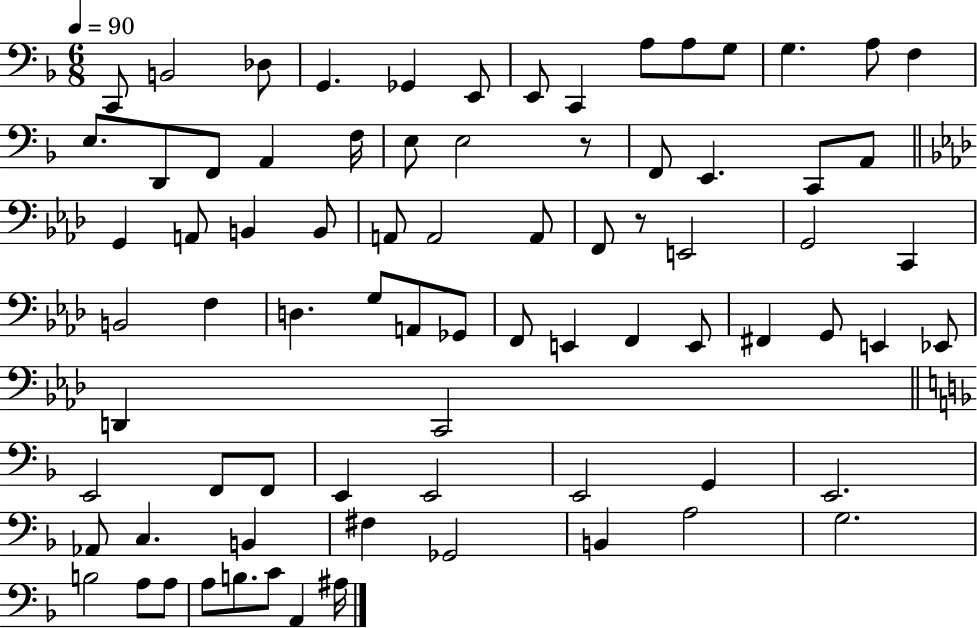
{
  \clef bass
  \numericTimeSignature
  \time 6/8
  \key f \major
  \tempo 4 = 90
  c,8 b,2 des8 | g,4. ges,4 e,8 | e,8 c,4 a8 a8 g8 | g4. a8 f4 | \break e8. d,8 f,8 a,4 f16 | e8 e2 r8 | f,8 e,4. c,8 a,8 | \bar "||" \break \key aes \major g,4 a,8 b,4 b,8 | a,8 a,2 a,8 | f,8 r8 e,2 | g,2 c,4 | \break b,2 f4 | d4. g8 a,8 ges,8 | f,8 e,4 f,4 e,8 | fis,4 g,8 e,4 ees,8 | \break d,4 c,2 | \bar "||" \break \key d \minor e,2 f,8 f,8 | e,4 e,2 | e,2 g,4 | e,2. | \break aes,8 c4. b,4 | fis4 ges,2 | b,4 a2 | g2. | \break b2 a8 a8 | a8 b8. c'8 a,4 ais16 | \bar "|."
}